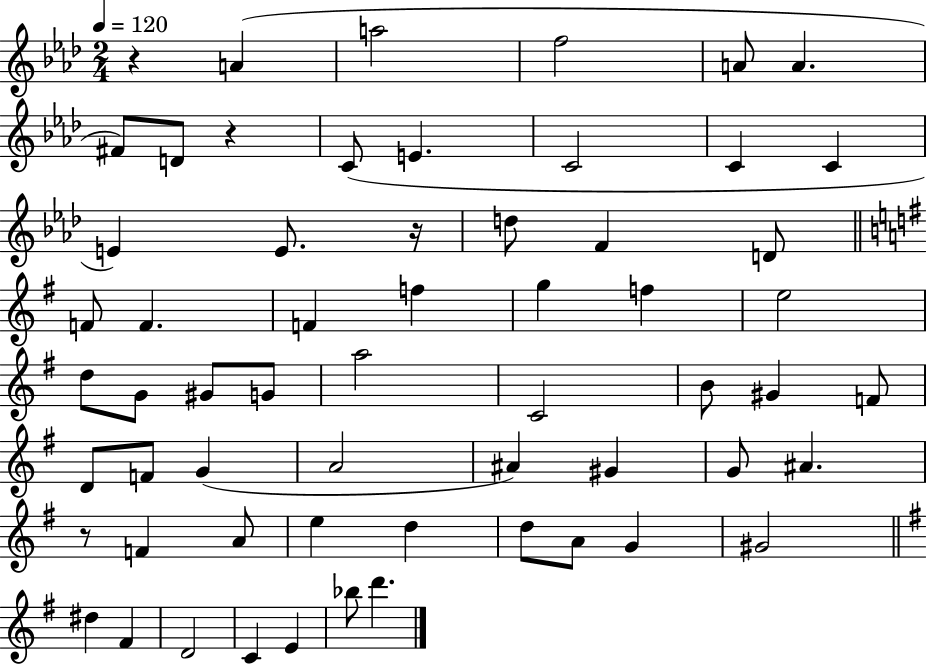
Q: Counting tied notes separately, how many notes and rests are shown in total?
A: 60